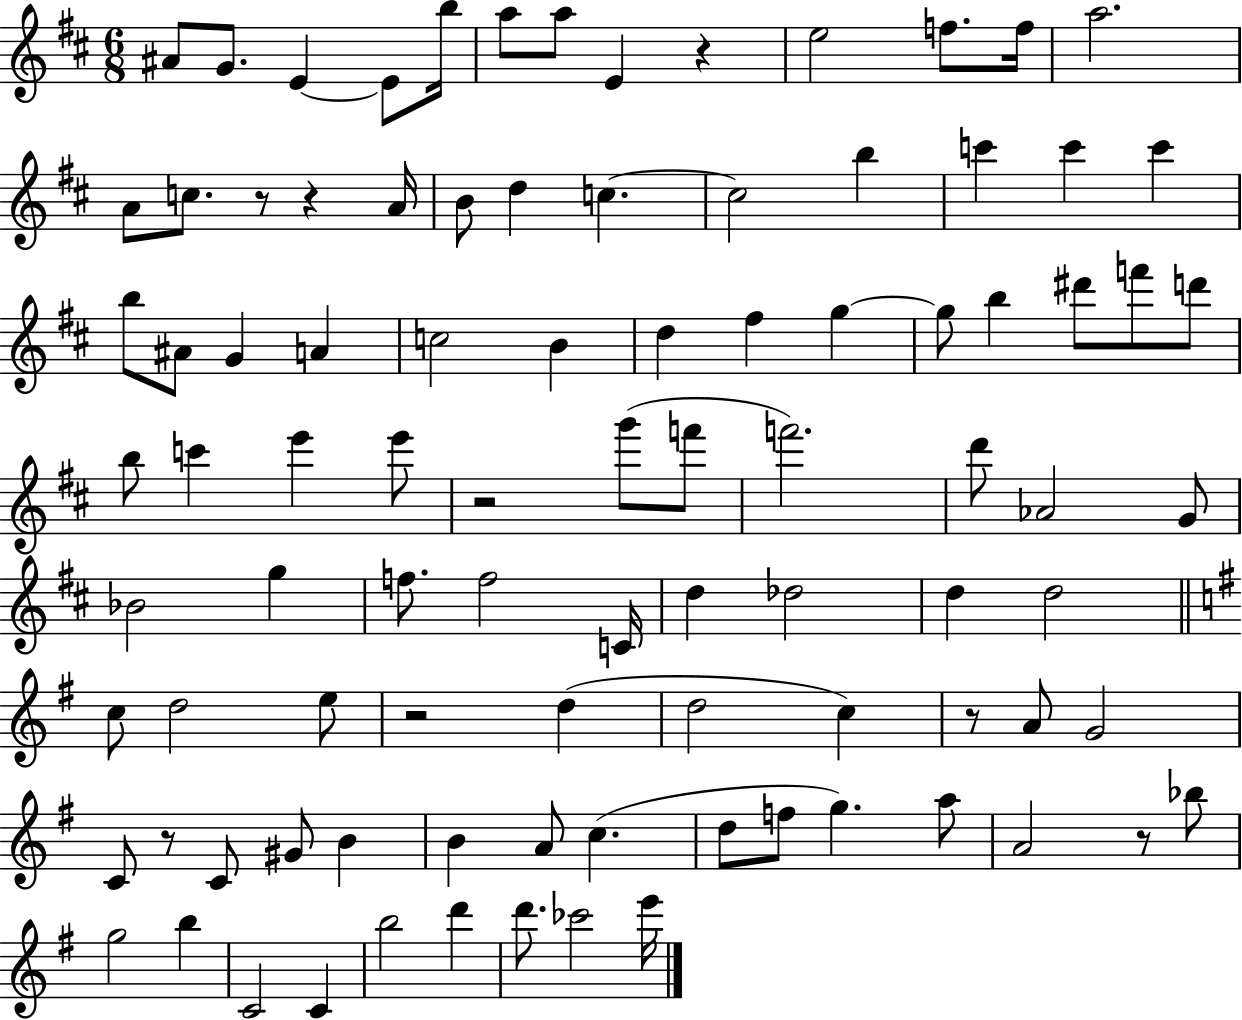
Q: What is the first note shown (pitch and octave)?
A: A#4